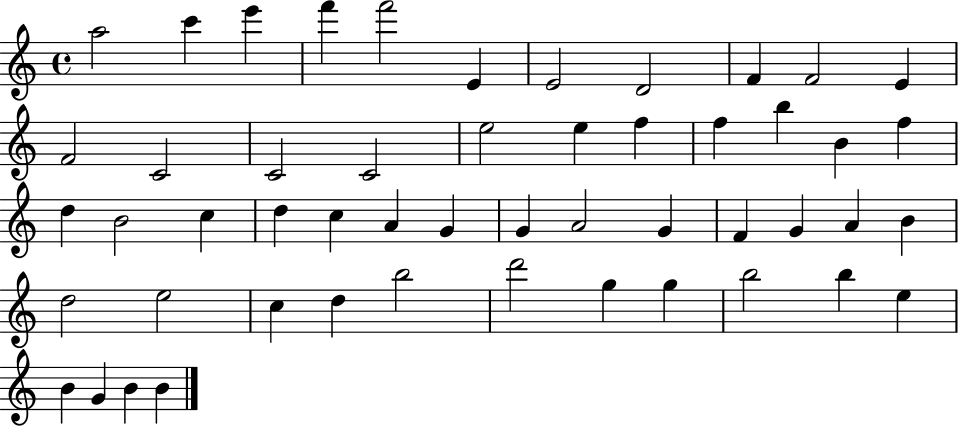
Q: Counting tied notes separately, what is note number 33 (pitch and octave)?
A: F4